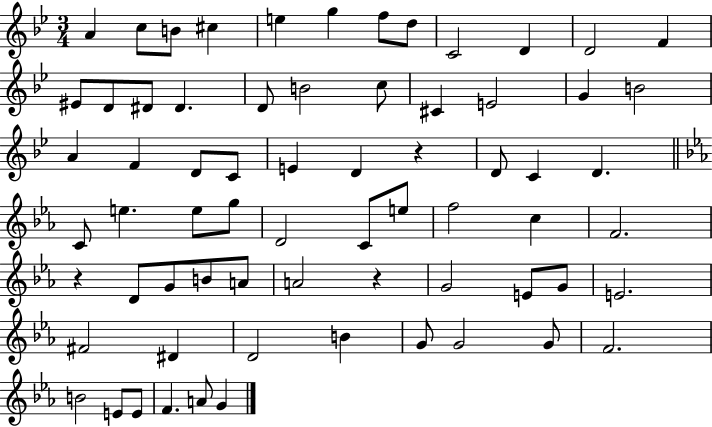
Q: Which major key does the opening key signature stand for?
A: Bb major